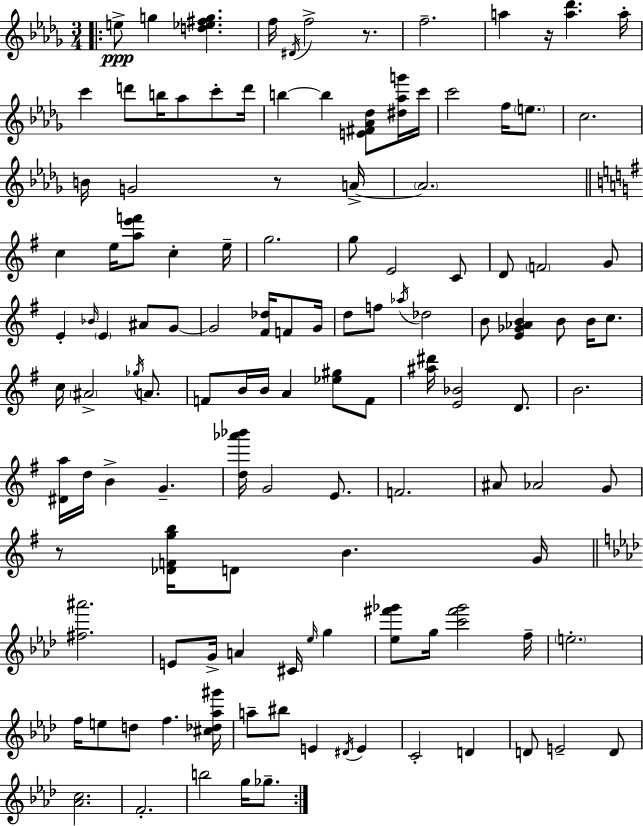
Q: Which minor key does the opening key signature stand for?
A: Bb minor